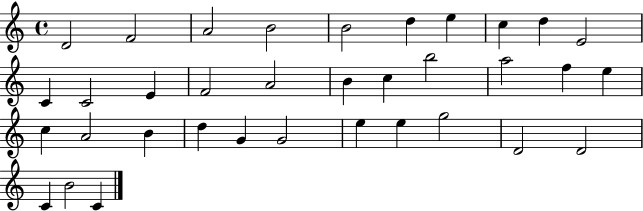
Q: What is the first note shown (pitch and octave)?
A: D4